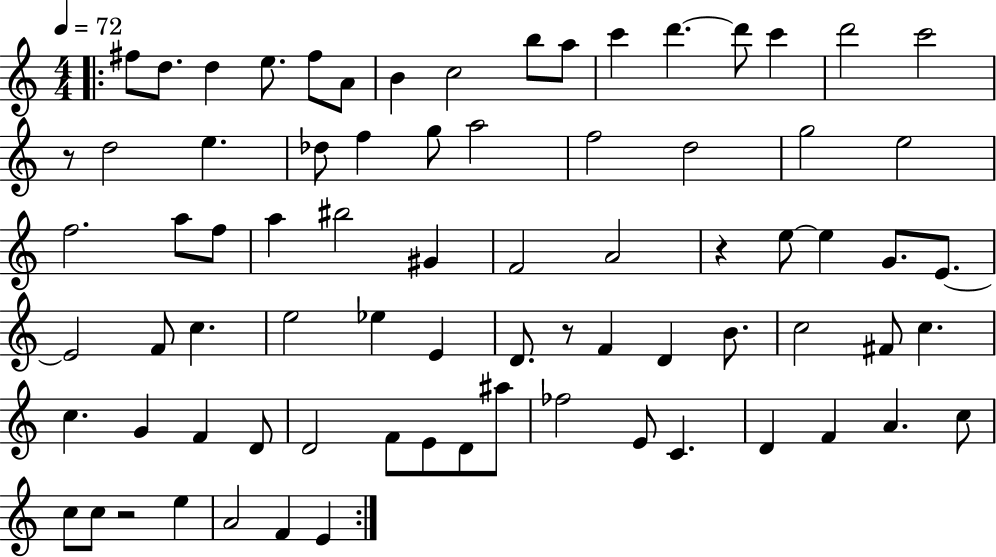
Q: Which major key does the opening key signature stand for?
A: C major